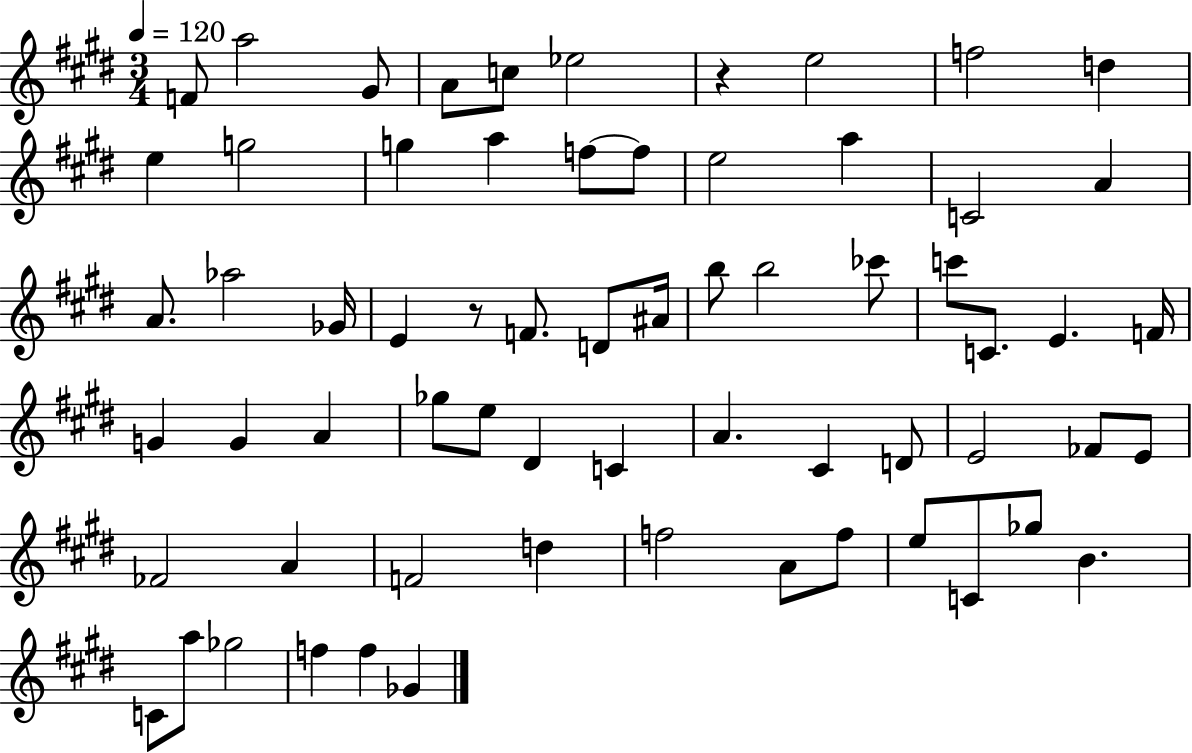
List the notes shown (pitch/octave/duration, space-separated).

F4/e A5/h G#4/e A4/e C5/e Eb5/h R/q E5/h F5/h D5/q E5/q G5/h G5/q A5/q F5/e F5/e E5/h A5/q C4/h A4/q A4/e. Ab5/h Gb4/s E4/q R/e F4/e. D4/e A#4/s B5/e B5/h Cb6/e C6/e C4/e. E4/q. F4/s G4/q G4/q A4/q Gb5/e E5/e D#4/q C4/q A4/q. C#4/q D4/e E4/h Fb4/e E4/e Fb4/h A4/q F4/h D5/q F5/h A4/e F5/e E5/e C4/e Gb5/e B4/q. C4/e A5/e Gb5/h F5/q F5/q Gb4/q